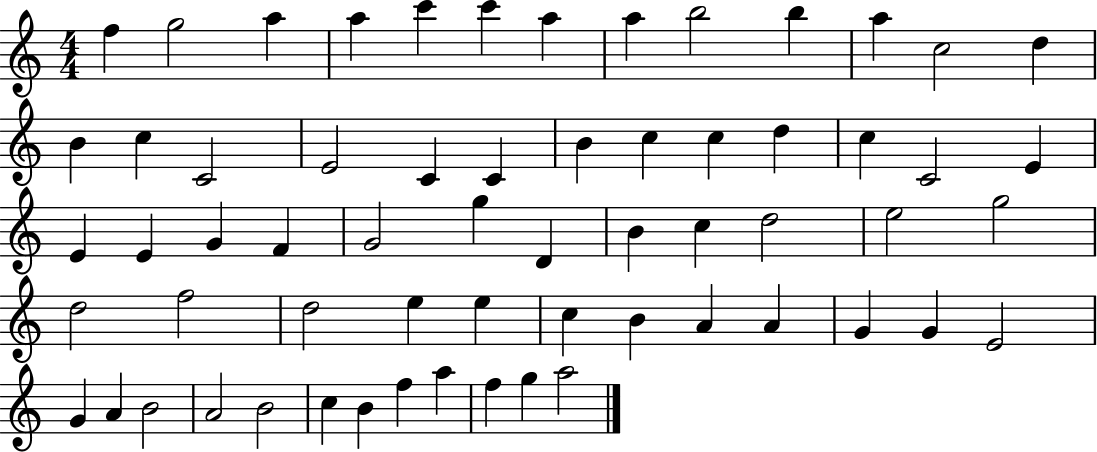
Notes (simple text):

F5/q G5/h A5/q A5/q C6/q C6/q A5/q A5/q B5/h B5/q A5/q C5/h D5/q B4/q C5/q C4/h E4/h C4/q C4/q B4/q C5/q C5/q D5/q C5/q C4/h E4/q E4/q E4/q G4/q F4/q G4/h G5/q D4/q B4/q C5/q D5/h E5/h G5/h D5/h F5/h D5/h E5/q E5/q C5/q B4/q A4/q A4/q G4/q G4/q E4/h G4/q A4/q B4/h A4/h B4/h C5/q B4/q F5/q A5/q F5/q G5/q A5/h